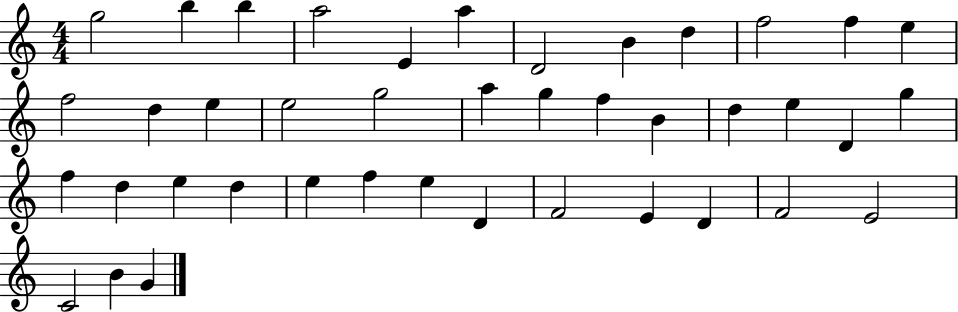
{
  \clef treble
  \numericTimeSignature
  \time 4/4
  \key c \major
  g''2 b''4 b''4 | a''2 e'4 a''4 | d'2 b'4 d''4 | f''2 f''4 e''4 | \break f''2 d''4 e''4 | e''2 g''2 | a''4 g''4 f''4 b'4 | d''4 e''4 d'4 g''4 | \break f''4 d''4 e''4 d''4 | e''4 f''4 e''4 d'4 | f'2 e'4 d'4 | f'2 e'2 | \break c'2 b'4 g'4 | \bar "|."
}